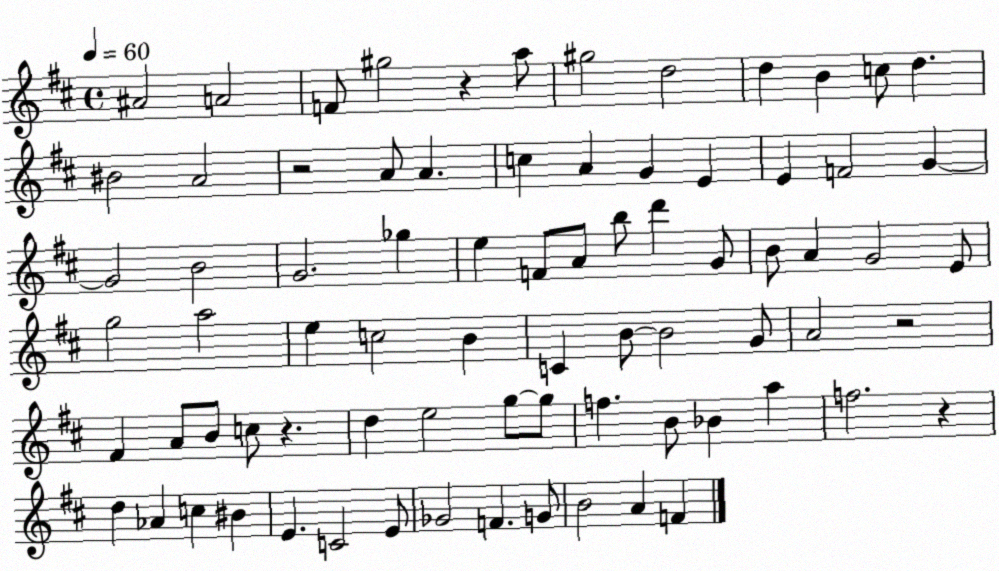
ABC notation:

X:1
T:
M:C
L:1/8
Q:1/4=60
K:D
^A4 =A4 | =F ^g4 z2 a | ^g4 d4 | d2 B2 =c d3 |
^B4 A4 | z4 A A3 | =c2 A2 G2 E2 | E2 =F4 G2- |
G4 B4 | G6 _g2 | e2 =F A b d'2 G | B A2 G4 E |
g4 a4 | e2 =c4 B2 | =C2 B- B4 G | A4 z4 |
F2 A B =c z3 | d2 e4 g- g | =f3 B _B2 a2 | =f6 z2 |
d2 _A2 =c2 ^B2 | E3 =C4 E | _G4 =F3 =G | B4 A2 =F2 |]